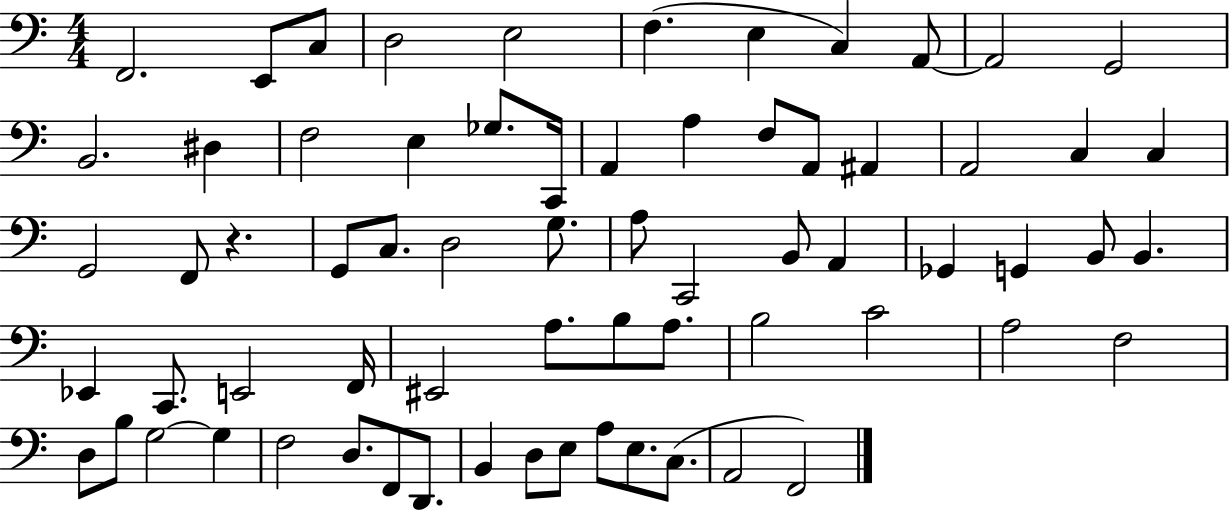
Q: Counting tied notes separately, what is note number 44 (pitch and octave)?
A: E#2